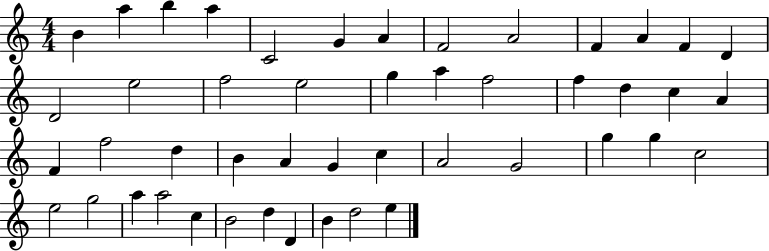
B4/q A5/q B5/q A5/q C4/h G4/q A4/q F4/h A4/h F4/q A4/q F4/q D4/q D4/h E5/h F5/h E5/h G5/q A5/q F5/h F5/q D5/q C5/q A4/q F4/q F5/h D5/q B4/q A4/q G4/q C5/q A4/h G4/h G5/q G5/q C5/h E5/h G5/h A5/q A5/h C5/q B4/h D5/q D4/q B4/q D5/h E5/q